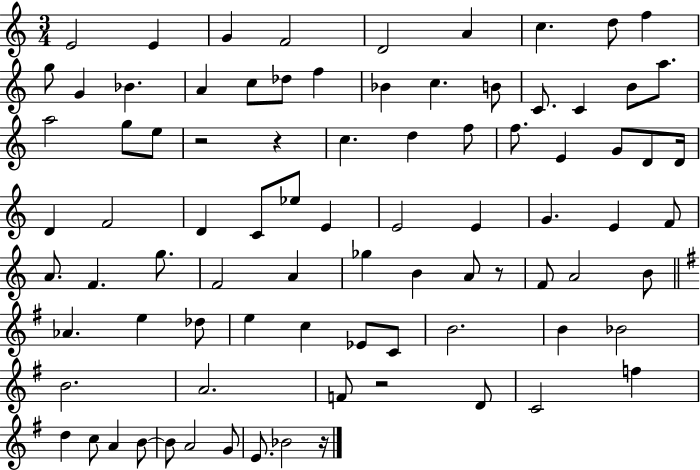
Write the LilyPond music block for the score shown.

{
  \clef treble
  \numericTimeSignature
  \time 3/4
  \key c \major
  e'2 e'4 | g'4 f'2 | d'2 a'4 | c''4. d''8 f''4 | \break g''8 g'4 bes'4. | a'4 c''8 des''8 f''4 | bes'4 c''4. b'8 | c'8. c'4 b'8 a''8. | \break a''2 g''8 e''8 | r2 r4 | c''4. d''4 f''8 | f''8. e'4 g'8 d'8 d'16 | \break d'4 f'2 | d'4 c'8 ees''8 e'4 | e'2 e'4 | g'4. e'4 f'8 | \break a'8. f'4. g''8. | f'2 a'4 | ges''4 b'4 a'8 r8 | f'8 a'2 b'8 | \break \bar "||" \break \key g \major aes'4. e''4 des''8 | e''4 c''4 ees'8 c'8 | b'2. | b'4 bes'2 | \break b'2. | a'2. | f'8 r2 d'8 | c'2 f''4 | \break d''4 c''8 a'4 b'8~ | b'8 a'2 g'8 | e'8. bes'2 r16 | \bar "|."
}